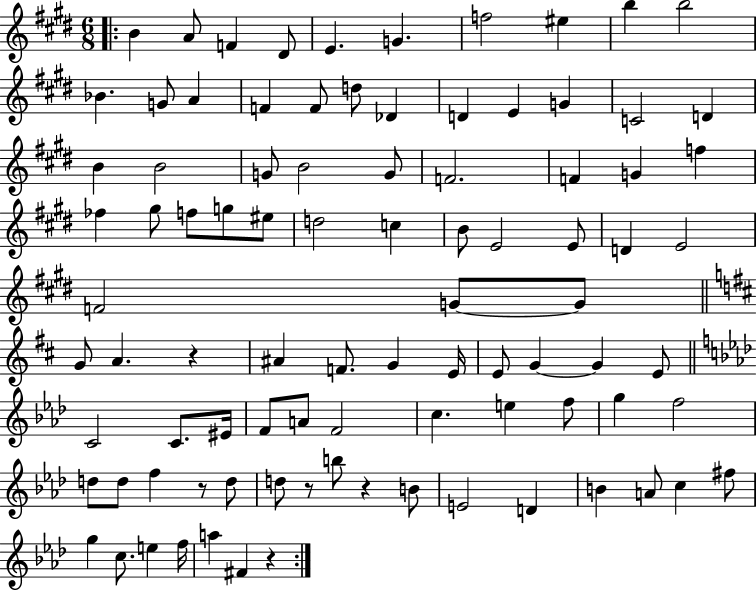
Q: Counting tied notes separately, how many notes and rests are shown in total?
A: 91